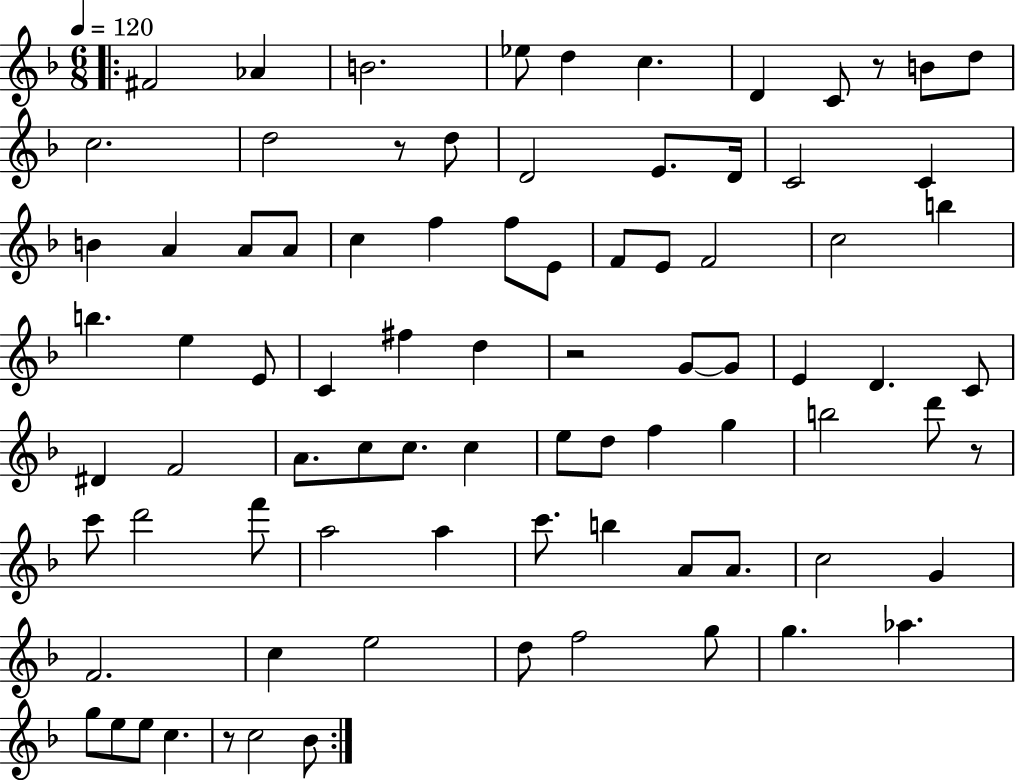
{
  \clef treble
  \numericTimeSignature
  \time 6/8
  \key f \major
  \tempo 4 = 120
  \repeat volta 2 { \bar ".|:" fis'2 aes'4 | b'2. | ees''8 d''4 c''4. | d'4 c'8 r8 b'8 d''8 | \break c''2. | d''2 r8 d''8 | d'2 e'8. d'16 | c'2 c'4 | \break b'4 a'4 a'8 a'8 | c''4 f''4 f''8 e'8 | f'8 e'8 f'2 | c''2 b''4 | \break b''4. e''4 e'8 | c'4 fis''4 d''4 | r2 g'8~ g'8 | e'4 d'4. c'8 | \break dis'4 f'2 | a'8. c''8 c''8. c''4 | e''8 d''8 f''4 g''4 | b''2 d'''8 r8 | \break c'''8 d'''2 f'''8 | a''2 a''4 | c'''8. b''4 a'8 a'8. | c''2 g'4 | \break f'2. | c''4 e''2 | d''8 f''2 g''8 | g''4. aes''4. | \break g''8 e''8 e''8 c''4. | r8 c''2 bes'8 | }
}